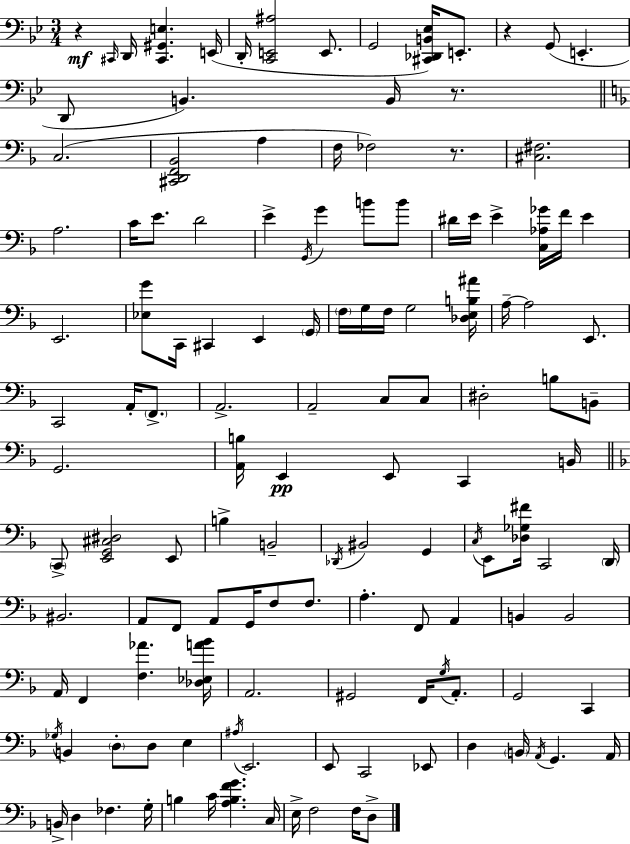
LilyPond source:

{
  \clef bass
  \numericTimeSignature
  \time 3/4
  \key g \minor
  r4\mf \grace { cis,16 } d,16 <cis, gis, e>4. e,16( | d,16-. <c, e, ais>2 e,8. | g,2 <cis, des, b, ees>16) e,8.-. | r4 g,8( e,4.-. | \break d,8 b,4.) b,16 r8. | \bar "||" \break \key d \minor c2.( | <cis, d, f, bes,>2 a4 | f16 fes2) r8. | <cis fis>2. | \break a2. | c'16 e'8. d'2 | e'4-> \acciaccatura { g,16 } g'4 b'8 b'8 | dis'16 e'16 e'4-> <c aes ges'>16 f'16 e'4 | \break e,2. | <ees g'>8 c,16 cis,4 e,4 \parenthesize g,16 | \parenthesize f16 g16 f16 g2 <des e b ais'>16 | a16--~ a2 e,8. | \break c,2 a,16-. \parenthesize f,8.-> | a,2.-> | a,2-- c8 c8 | dis2-. b8 b,8-- | \break g,2. | <a, b>16 e,4\pp e,8 c,4 b,16 | \bar "||" \break \key f \major \parenthesize c,8-> <e, g, cis dis>2 e,8 | b4-> b,2-- | \acciaccatura { des,16 } bis,2 g,4 | \acciaccatura { c16 } e,8 <des ges fis'>16 c,2 \parenthesize d,16 | \break bis,2. | a,8 f,8 a,8 g,16 f8 f8. | a4.-. f,8 a,4 | b,4 b,2 | \break a,16 f,4 <f aes'>4. <des ees a' bes'>16 | a,2. | gis,2 f,16 \acciaccatura { g16 } a,8.-. | g,2 c,4 | \break \acciaccatura { ges16 } b,4 \parenthesize d8-. d8 e4 | \acciaccatura { ais16 } e,2. | e,8 c,2 ees,8 | d4 \parenthesize b,16 \acciaccatura { a,16 } g,4. a,16 | \break b,16-> d4 fes4. g16-. | b4 c'16 <a b f' g'>4. c16 | e16-> f2 f16 d8-> | \bar "|."
}